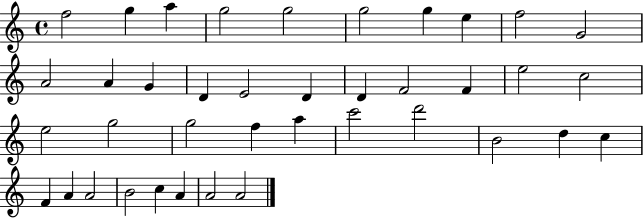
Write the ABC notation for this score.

X:1
T:
M:C
L:1/8
K:C
f4 g2 a2 | g4 g4 | g4 g2 e2 | f4 G4 |
A4 A2 G2 | D2 E4 D2 | D2 F4 F2 | e4 c4 |
e4 g4 | g4 f2 a2 | c'4 d'4 | B4 d2 c2 |
F2 A2 A4 | B4 c2 A2 | A4 A4 |]